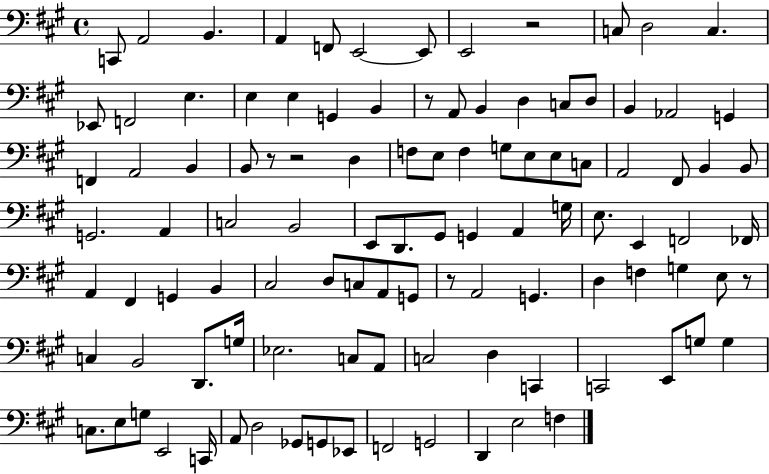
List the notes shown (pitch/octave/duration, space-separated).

C2/e A2/h B2/q. A2/q F2/e E2/h E2/e E2/h R/h C3/e D3/h C3/q. Eb2/e F2/h E3/q. E3/q E3/q G2/q B2/q R/e A2/e B2/q D3/q C3/e D3/e B2/q Ab2/h G2/q F2/q A2/h B2/q B2/e R/e R/h D3/q F3/e E3/e F3/q G3/e E3/e E3/e C3/e A2/h F#2/e B2/q B2/e G2/h. A2/q C3/h B2/h E2/e D2/e. G#2/e G2/q A2/q G3/s E3/e. E2/q F2/h Fb2/s A2/q F#2/q G2/q B2/q C#3/h D3/e C3/e A2/e G2/e R/e A2/h G2/q. D3/q F3/q G3/q E3/e R/e C3/q B2/h D2/e. G3/s Eb3/h. C3/e A2/e C3/h D3/q C2/q C2/h E2/e G3/e G3/q C3/e. E3/e G3/e E2/h C2/s A2/e D3/h Gb2/e G2/e Eb2/e F2/h G2/h D2/q E3/h F3/q